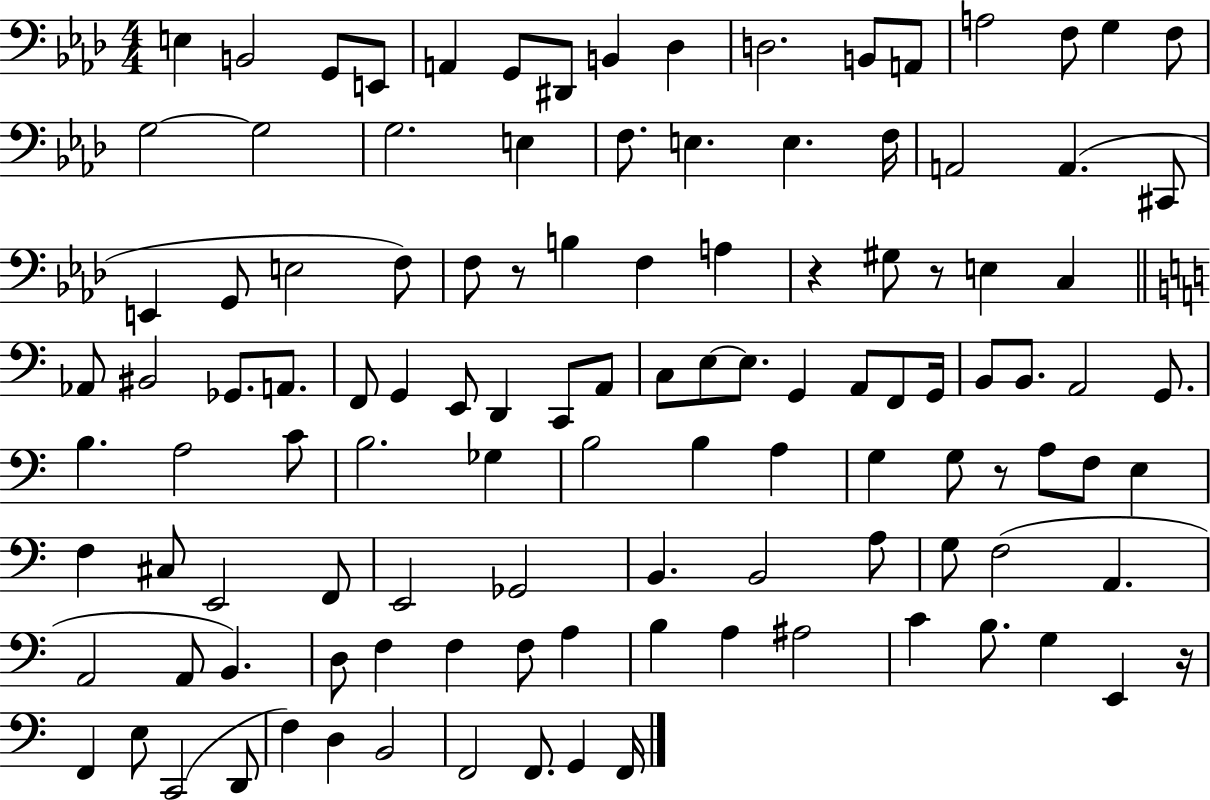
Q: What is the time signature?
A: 4/4